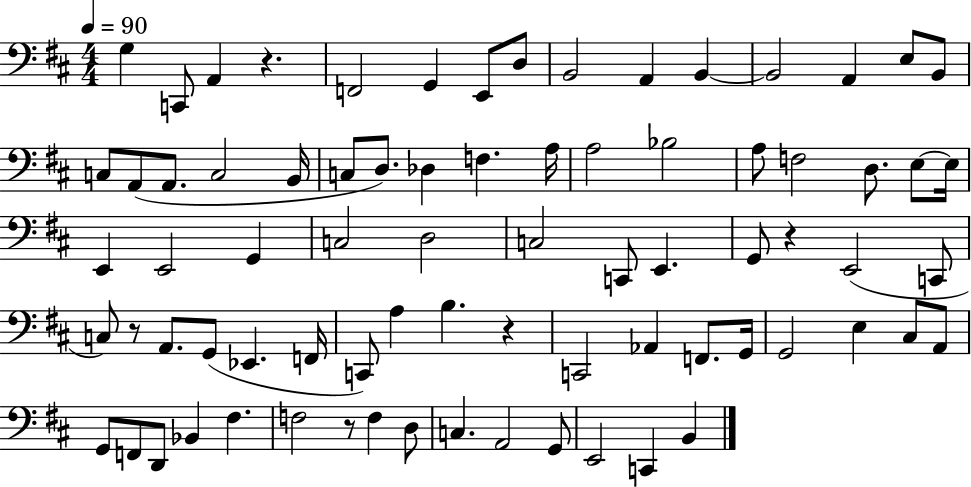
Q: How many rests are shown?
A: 5